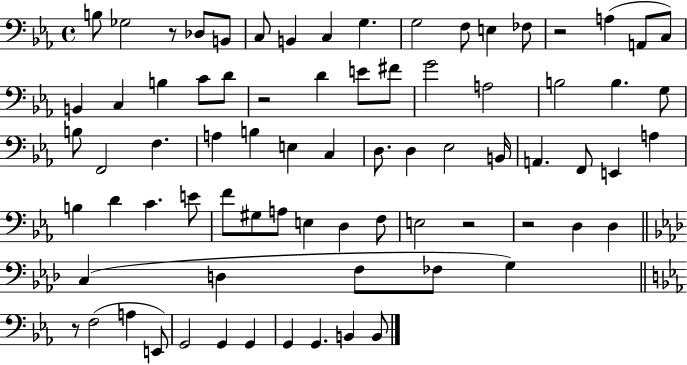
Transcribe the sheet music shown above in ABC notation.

X:1
T:
M:C
L:1/8
K:Eb clef=bass
=B, _G,4 z _D, =B,, | C, =B,,2 C,2 G,3 | G,4 F, =E,2 _F, | z4 (=A,2 =A,, C,) |
=B,,2 C,2 =B,2 C D | z4 D2 =E ^F | G4 =A,4 | =B,4 =B,3 G, |
=B, F,,4 F,3 | =A,2 =B,2 =E,2 C,2 | D,3/2 D,2 E,4 =B,,/2 | =A,,3 F,, =E,,2 =A,2 |
=B,2 D2 C3 =E | F ^G, =A, =E,2 D,2 F, | =E,4 z4 | z4 D,2 D,2 ||
K:Ab clef=bass
(C,2 =D,2 F, _F, G,2) ||
K:Cm clef=bass
z (F,4 =A,2 =E,,) | G,,4 G,,2 G,,2 | G,,2 G,,3 =B,,2 =B,, |]